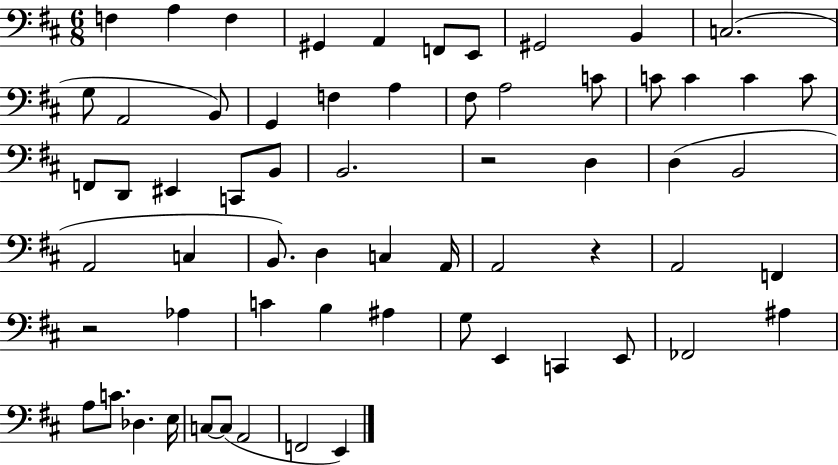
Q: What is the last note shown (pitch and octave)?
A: E2